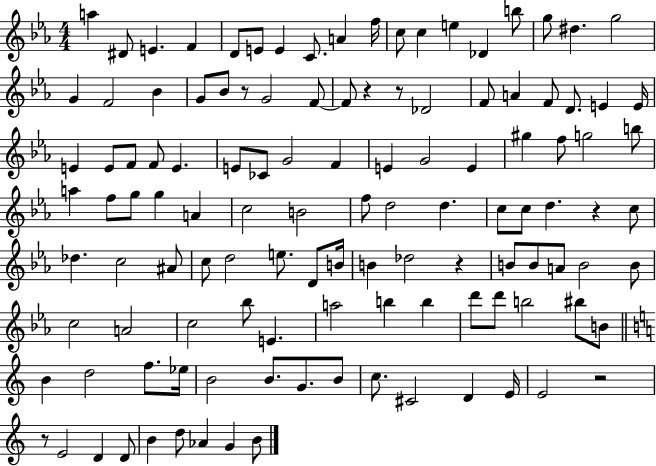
A5/q D#4/e E4/q. F4/q D4/e E4/e E4/q C4/e. A4/q F5/s C5/e C5/q E5/q Db4/q B5/e G5/e D#5/q. G5/h G4/q F4/h Bb4/q G4/e Bb4/e R/e G4/h F4/e F4/e R/q R/e Db4/h F4/e A4/q F4/e D4/e. E4/q E4/s E4/q E4/e F4/e F4/e E4/q. E4/e Cb4/e G4/h F4/q E4/q G4/h E4/q G#5/q F5/e G5/h B5/e A5/q F5/e G5/e G5/q A4/q C5/h B4/h F5/e D5/h D5/q. C5/e C5/e D5/q. R/q C5/e Db5/q. C5/h A#4/e C5/e D5/h E5/e. D4/e B4/s B4/q Db5/h R/q B4/e B4/e A4/e B4/h B4/e C5/h A4/h C5/h Bb5/e E4/q. A5/h B5/q B5/q D6/e D6/e B5/h B#5/e B4/e B4/q D5/h F5/e. Eb5/s B4/h B4/e. G4/e. B4/e C5/e. C#4/h D4/q E4/s E4/h R/h R/e E4/h D4/q D4/e B4/q D5/e Ab4/q G4/q B4/e